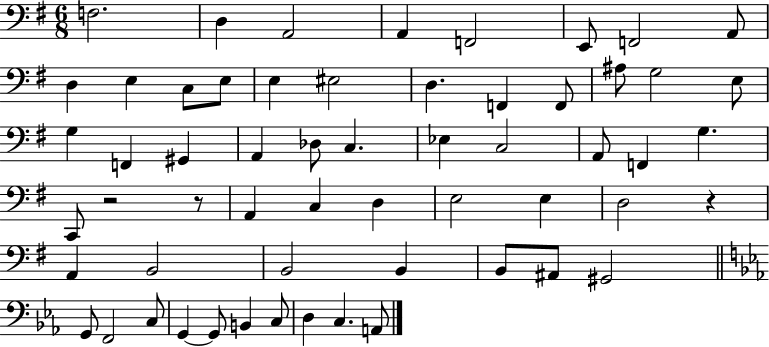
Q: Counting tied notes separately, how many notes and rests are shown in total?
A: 58